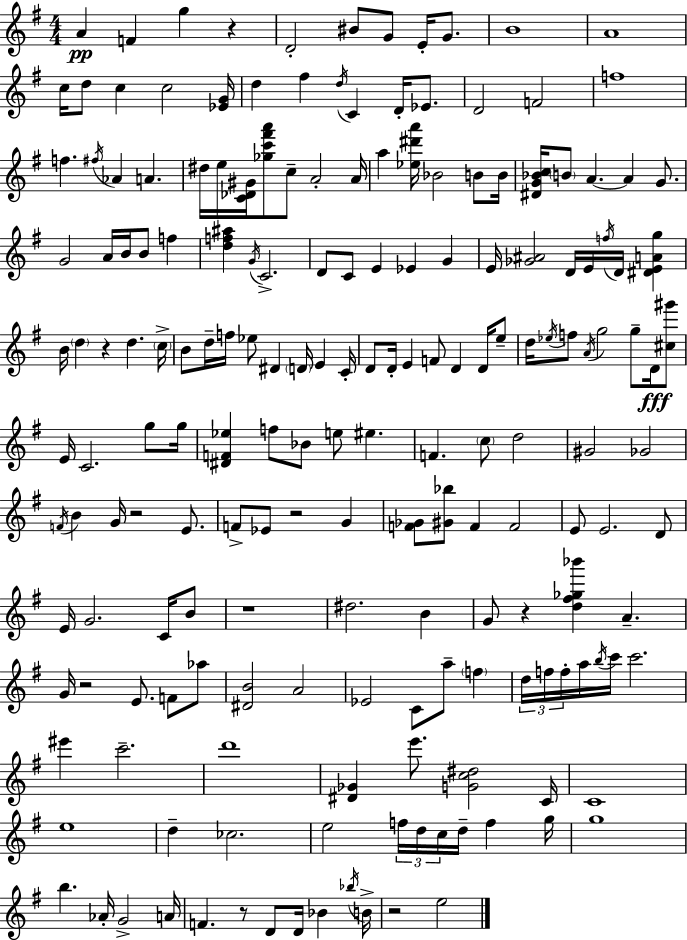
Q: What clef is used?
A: treble